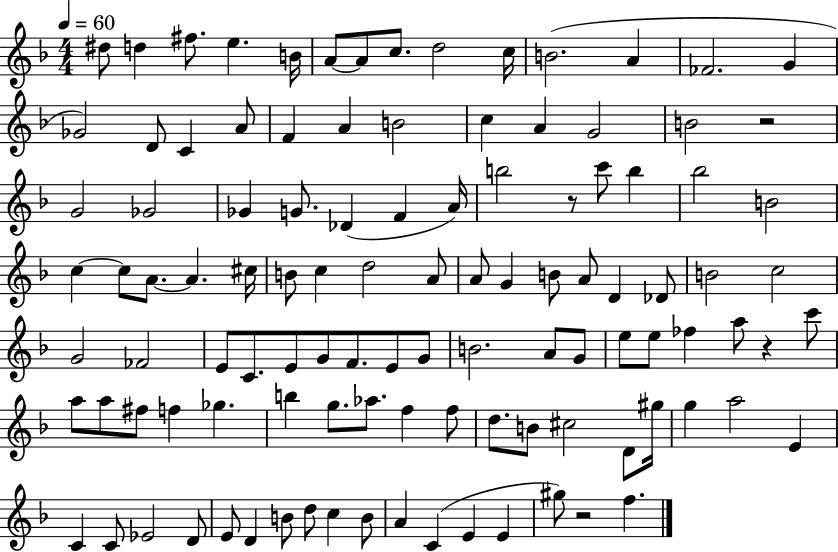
D#5/e D5/q F#5/e. E5/q. B4/s A4/e A4/e C5/e. D5/h C5/s B4/h. A4/q Fb4/h. G4/q Gb4/h D4/e C4/q A4/e F4/q A4/q B4/h C5/q A4/q G4/h B4/h R/h G4/h Gb4/h Gb4/q G4/e. Db4/q F4/q A4/s B5/h R/e C6/e B5/q Bb5/h B4/h C5/q C5/e A4/e. A4/q. C#5/s B4/e C5/q D5/h A4/e A4/e G4/q B4/e A4/e D4/q Db4/e B4/h C5/h G4/h Fb4/h E4/e C4/e. E4/e G4/e F4/e. E4/e G4/e B4/h. A4/e G4/e E5/e E5/e Fb5/q A5/e R/q C6/e A5/e A5/e F#5/e F5/q Gb5/q. B5/q G5/e. Ab5/e. F5/q F5/e D5/e. B4/e C#5/h D4/e G#5/s G5/q A5/h E4/q C4/q C4/e Eb4/h D4/e E4/e D4/q B4/e D5/e C5/q B4/e A4/q C4/q E4/q E4/q G#5/e R/h F5/q.